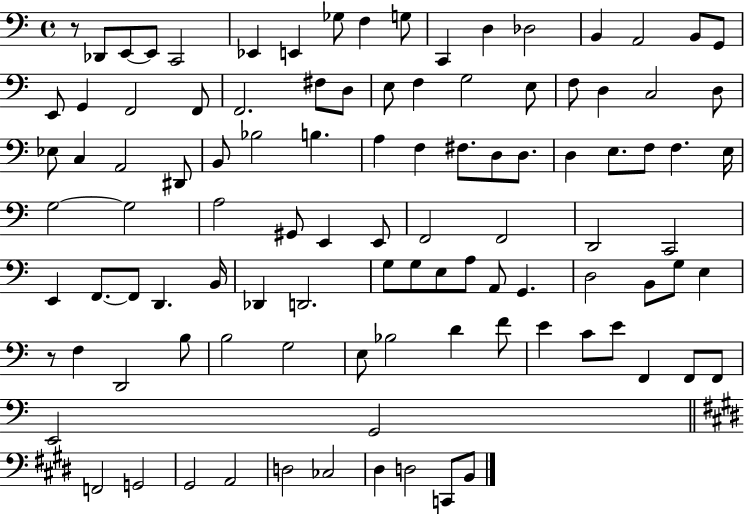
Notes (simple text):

R/e Db2/e E2/e E2/e C2/h Eb2/q E2/q Gb3/e F3/q G3/e C2/q D3/q Db3/h B2/q A2/h B2/e G2/e E2/e G2/q F2/h F2/e F2/h. F#3/e D3/e E3/e F3/q G3/h E3/e F3/e D3/q C3/h D3/e Eb3/e C3/q A2/h D#2/e B2/e Bb3/h B3/q. A3/q F3/q F#3/e. D3/e D3/e. D3/q E3/e. F3/e F3/q. E3/s G3/h G3/h A3/h G#2/e E2/q E2/e F2/h F2/h D2/h C2/h E2/q F2/e. F2/e D2/q. B2/s Db2/q D2/h. G3/e G3/e E3/e A3/e A2/e G2/q. D3/h B2/e G3/e E3/q R/e F3/q D2/h B3/e B3/h G3/h E3/e Bb3/h D4/q F4/e E4/q C4/e E4/e F2/q F2/e F2/e E2/h G2/h F2/h G2/h G#2/h A2/h D3/h Cb3/h D#3/q D3/h C2/e B2/e